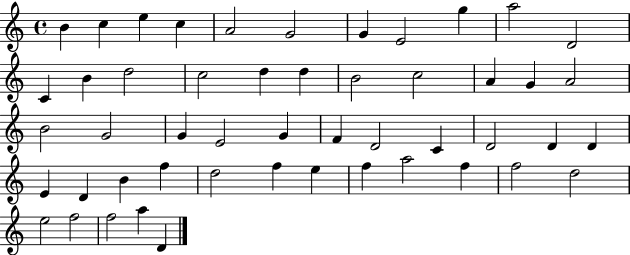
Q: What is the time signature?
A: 4/4